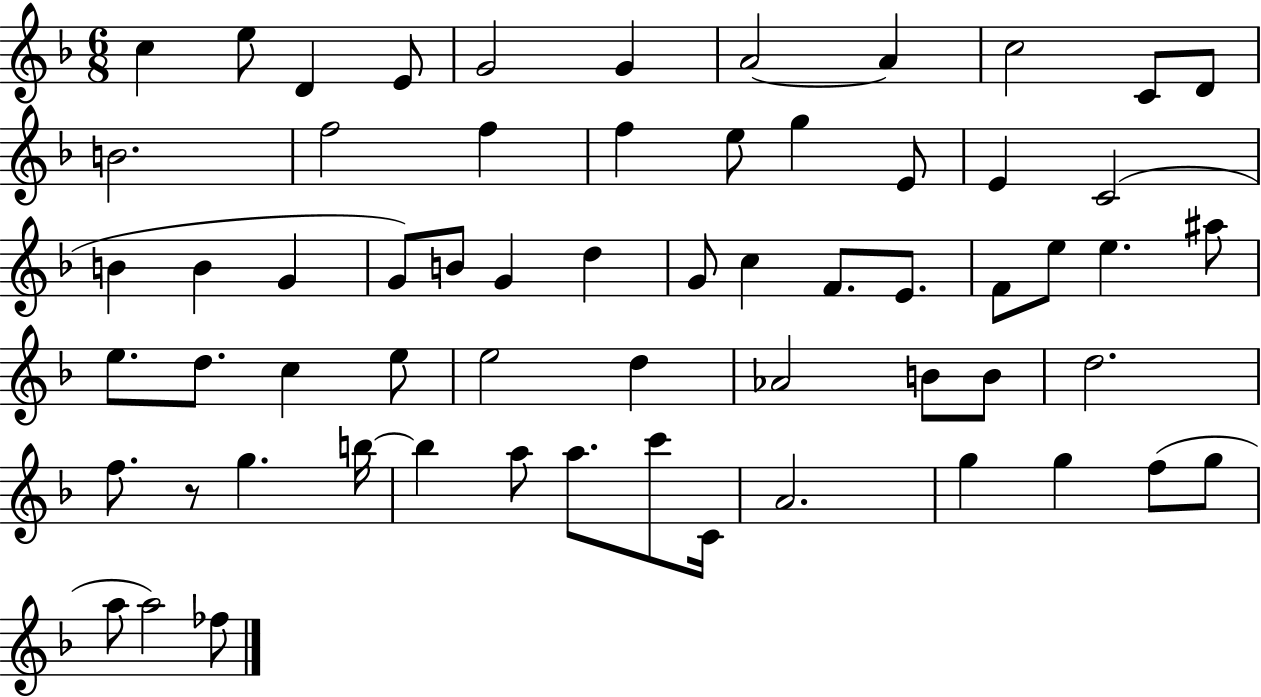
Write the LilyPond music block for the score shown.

{
  \clef treble
  \numericTimeSignature
  \time 6/8
  \key f \major
  c''4 e''8 d'4 e'8 | g'2 g'4 | a'2~ a'4 | c''2 c'8 d'8 | \break b'2. | f''2 f''4 | f''4 e''8 g''4 e'8 | e'4 c'2( | \break b'4 b'4 g'4 | g'8) b'8 g'4 d''4 | g'8 c''4 f'8. e'8. | f'8 e''8 e''4. ais''8 | \break e''8. d''8. c''4 e''8 | e''2 d''4 | aes'2 b'8 b'8 | d''2. | \break f''8. r8 g''4. b''16~ | b''4 a''8 a''8. c'''8 c'16 | a'2. | g''4 g''4 f''8( g''8 | \break a''8 a''2) fes''8 | \bar "|."
}